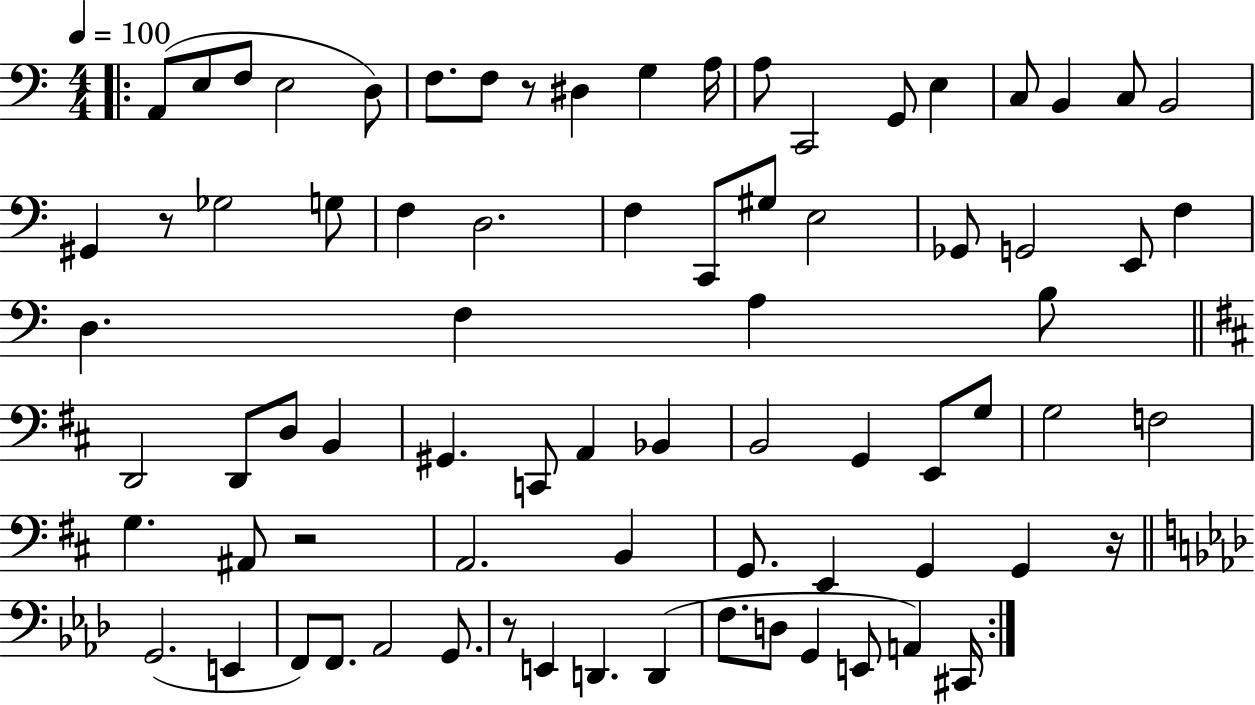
A2/e E3/e F3/e E3/h D3/e F3/e. F3/e R/e D#3/q G3/q A3/s A3/e C2/h G2/e E3/q C3/e B2/q C3/e B2/h G#2/q R/e Gb3/h G3/e F3/q D3/h. F3/q C2/e G#3/e E3/h Gb2/e G2/h E2/e F3/q D3/q. F3/q A3/q B3/e D2/h D2/e D3/e B2/q G#2/q. C2/e A2/q Bb2/q B2/h G2/q E2/e G3/e G3/h F3/h G3/q. A#2/e R/h A2/h. B2/q G2/e. E2/q G2/q G2/q R/s G2/h. E2/q F2/e F2/e. Ab2/h G2/e. R/e E2/q D2/q. D2/q F3/e. D3/e G2/q E2/e A2/q C#2/s